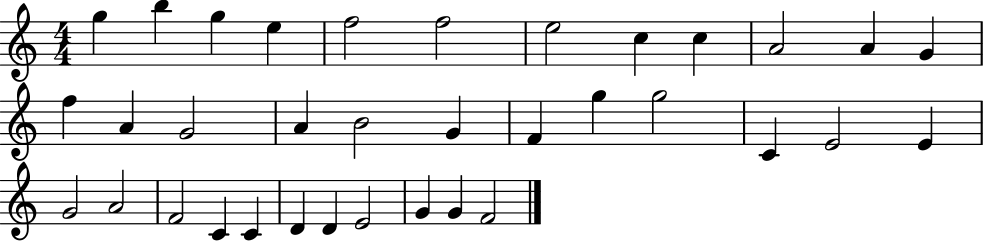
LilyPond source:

{
  \clef treble
  \numericTimeSignature
  \time 4/4
  \key c \major
  g''4 b''4 g''4 e''4 | f''2 f''2 | e''2 c''4 c''4 | a'2 a'4 g'4 | \break f''4 a'4 g'2 | a'4 b'2 g'4 | f'4 g''4 g''2 | c'4 e'2 e'4 | \break g'2 a'2 | f'2 c'4 c'4 | d'4 d'4 e'2 | g'4 g'4 f'2 | \break \bar "|."
}